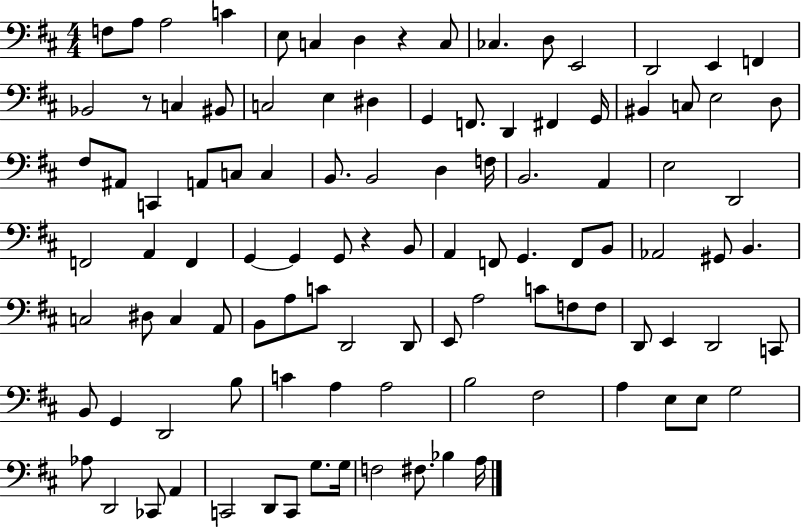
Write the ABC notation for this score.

X:1
T:
M:4/4
L:1/8
K:D clef=bass
=F, A, A,4 =C2 | E, =C,2 D,2 z2 =C, | _C,3 D, E,,4 | D,,4 E,,2 =F,,2 |
_B,,4 z =C,2 ^B,, | =C,4 E,2 ^D,2 | G,,2 =F,,3/2 D,,2 ^F,,2 G,,/2 | ^B,,2 =C, E,4 D, |
F, ^A,, =C,,2 =A,, =C, =C,2 | B,,3/2 B,,4 D,2 =F,/2 | B,,6 A,,2 | E,4 D,,4 |
=F,,4 A,,2 =F,,2 | G,,2- G,,2 G,, z2 B,, | A,,2 =F,, G,,3 =F,, B,, | _A,,4 ^G,, B,,3 |
=C,4 ^D, =C,2 A,, | B,, A, =C D,,4 D,, | E,, A,4 =C =F, =F, | D,, E,,2 D,,4 =C,, |
B,, G,,2 D,,4 B, | =C2 A,2 A,4 | B,4 F,4 | A,2 E, E, G,4 |
_A, D,,4 _C,, =A,,2 | =C,,4 D,, =C,, G,3/2 G,/2 | =F,4 ^F,3/2 _B,2 A,/2 |]